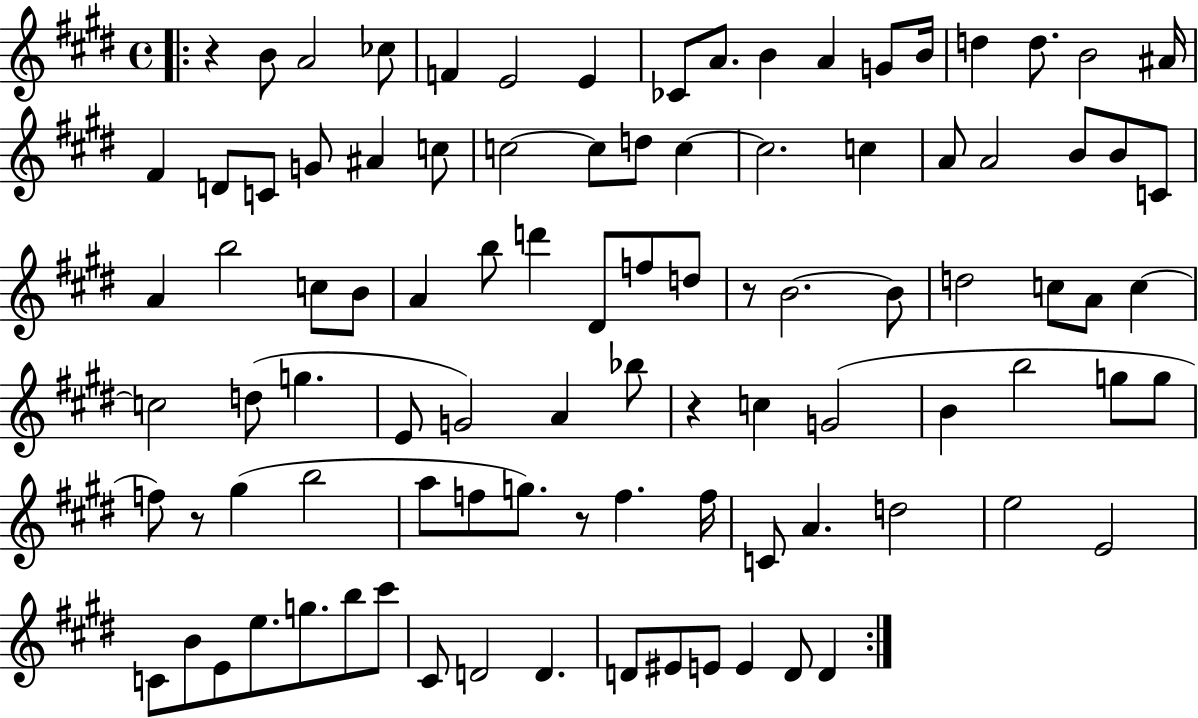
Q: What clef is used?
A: treble